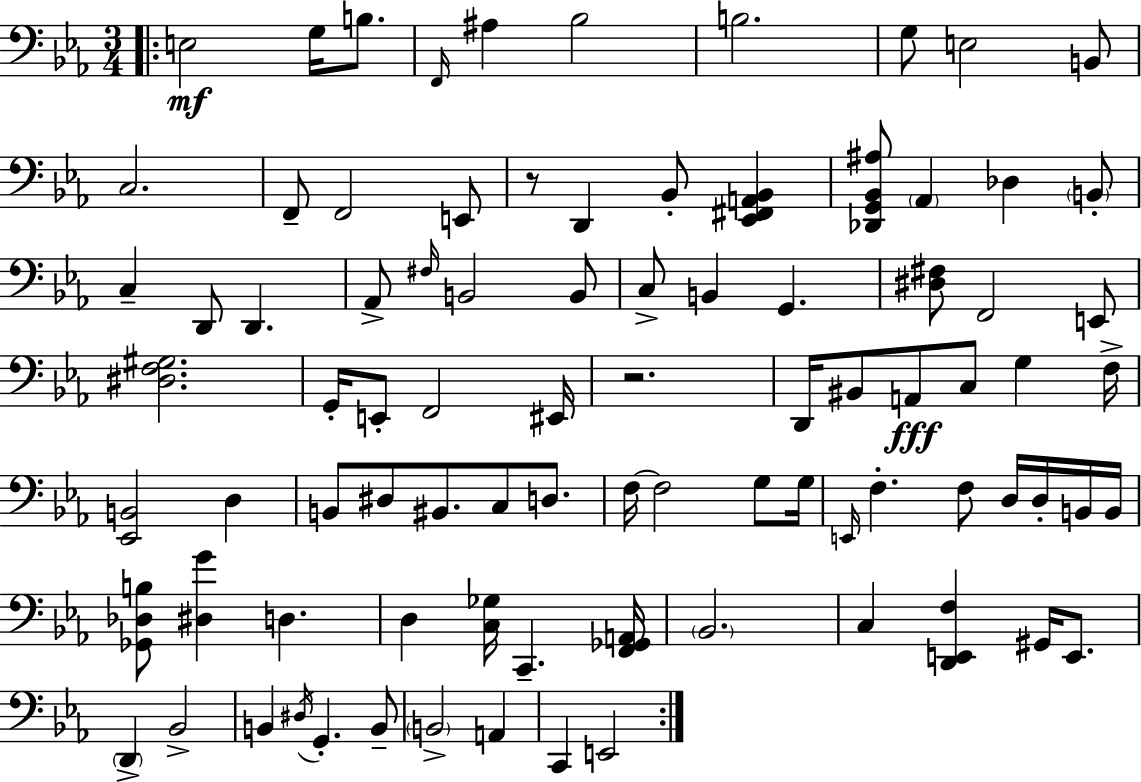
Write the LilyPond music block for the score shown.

{
  \clef bass
  \numericTimeSignature
  \time 3/4
  \key c \minor
  \repeat volta 2 { \bar ".|:" e2\mf g16 b8. | \grace { f,16 } ais4 bes2 | b2. | g8 e2 b,8 | \break c2. | f,8-- f,2 e,8 | r8 d,4 bes,8-. <ees, fis, a, bes,>4 | <des, g, bes, ais>8 \parenthesize aes,4 des4 \parenthesize b,8-. | \break c4-- d,8 d,4. | aes,8-> \grace { fis16 } b,2 b,8 | c8-> b,4 g,4. | <dis fis>8 f,2 e,8 | \break <dis f gis>2. | g,16-. e,8-. f,2 eis,16 | r2. | d,16 bis,8 a,8\fff c8 g4 f16-> | \break <ees, b,>2 d4 | b,8 dis8 bis,8. c8 d8. | f16~ f2 g8 g16 | \grace { e,16 } f4.-. f8 d16 d16-. b,16 b,16 | \break <ges, des b>8 <dis g'>4 d4. | d4 <c ges>16 c,4.-- <f, ges, a,>16 | \parenthesize bes,2. | c4 <d, e, f>4 gis,16 e,8. | \break \parenthesize d,4-> bes,2-> | b,4 \acciaccatura { dis16 } g,4.-. b,8-- | \parenthesize b,2-> a,4 | c,4 e,2 | \break }
}